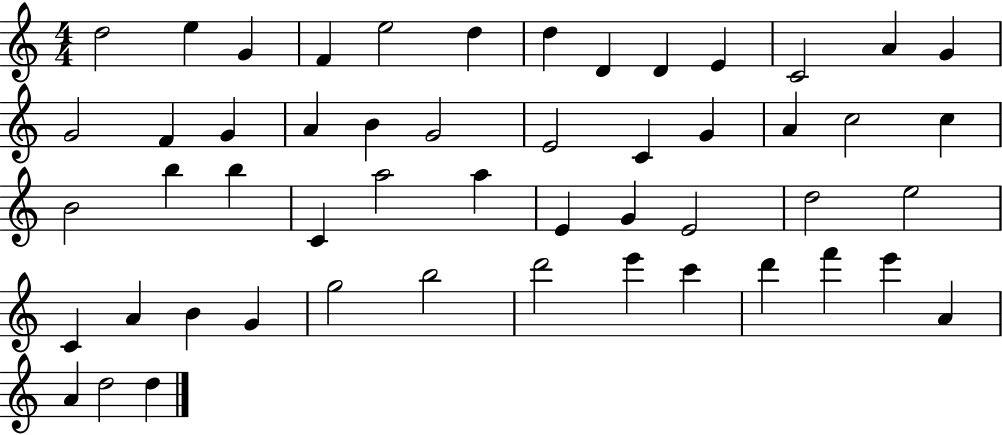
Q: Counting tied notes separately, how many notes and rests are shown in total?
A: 52